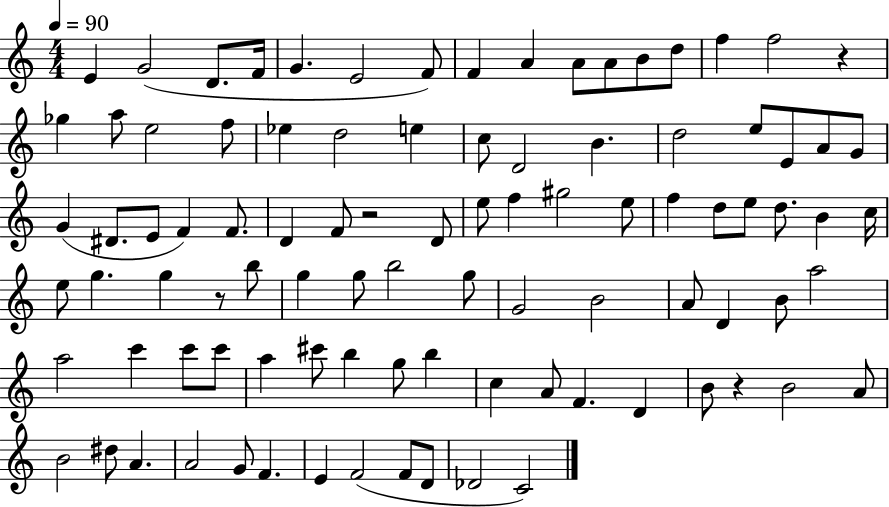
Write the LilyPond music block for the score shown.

{
  \clef treble
  \numericTimeSignature
  \time 4/4
  \key c \major
  \tempo 4 = 90
  e'4 g'2( d'8. f'16 | g'4. e'2 f'8) | f'4 a'4 a'8 a'8 b'8 d''8 | f''4 f''2 r4 | \break ges''4 a''8 e''2 f''8 | ees''4 d''2 e''4 | c''8 d'2 b'4. | d''2 e''8 e'8 a'8 g'8 | \break g'4( dis'8. e'8 f'4) f'8. | d'4 f'8 r2 d'8 | e''8 f''4 gis''2 e''8 | f''4 d''8 e''8 d''8. b'4 c''16 | \break e''8 g''4. g''4 r8 b''8 | g''4 g''8 b''2 g''8 | g'2 b'2 | a'8 d'4 b'8 a''2 | \break a''2 c'''4 c'''8 c'''8 | a''4 cis'''8 b''4 g''8 b''4 | c''4 a'8 f'4. d'4 | b'8 r4 b'2 a'8 | \break b'2 dis''8 a'4. | a'2 g'8 f'4. | e'4 f'2( f'8 d'8 | des'2 c'2) | \break \bar "|."
}